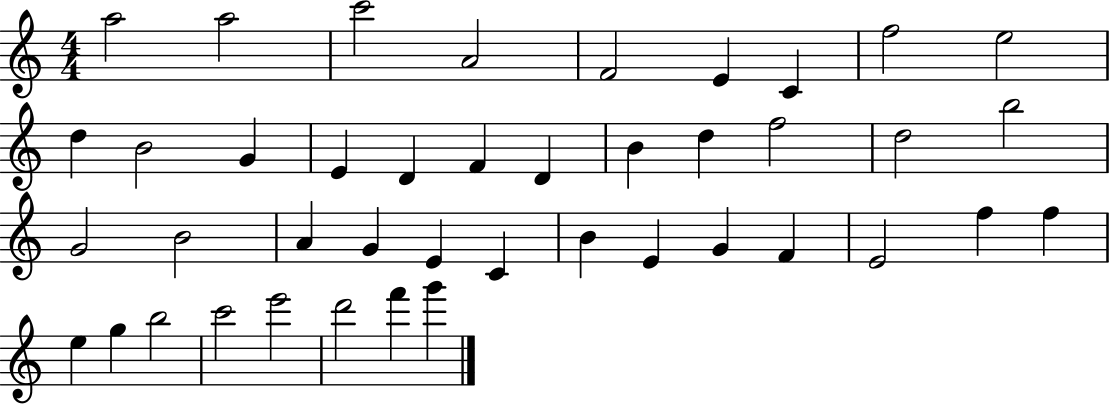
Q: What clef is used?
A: treble